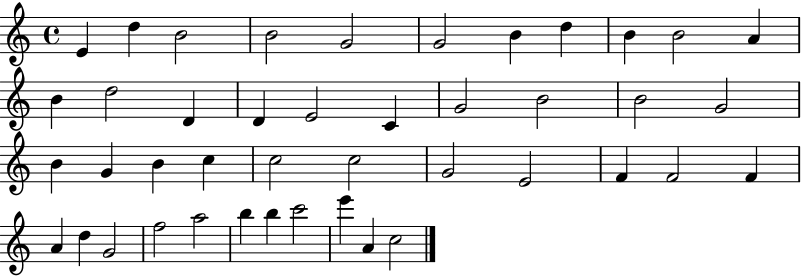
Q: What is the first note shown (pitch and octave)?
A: E4